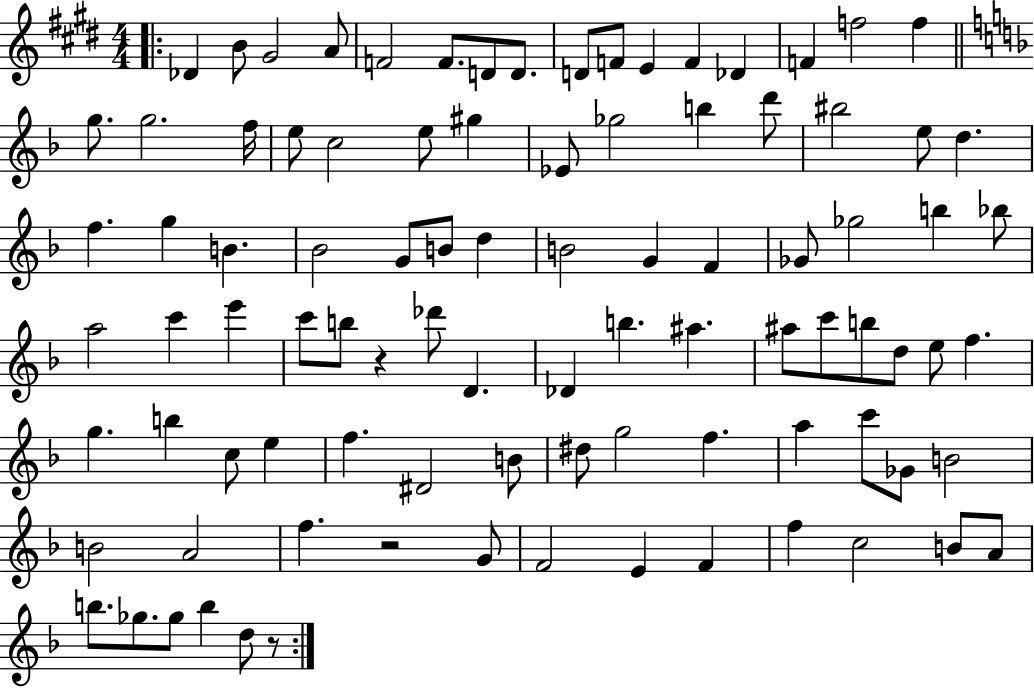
X:1
T:
M:4/4
L:1/8
K:E
|: _D2 B G4 A | =F4 =F3/2 =D =D3/2 | =D =F E2 =F2 _D2 | =F2 =f4 =f2 ||
K:Dm
g3/2 g6 f/2 | e c4 e ^g2 | _E _g4 =b2 d' | ^b4 e d3 |
f3 g2 =B3 | B4 G =B d2 | =B4 G2 F2 | _G _g4 =b2 _b |
a4 c'2 e'2 | c' =b z2 _d' =D3 | _D2 =b3 ^a3 | ^a c' =b d e f3 |
g3 =b2 c e2 | f3 ^D4 =B | ^d g4 f3 | a2 c' _G =B4 |
=B4 A4 | f3 z4 G | F4 E2 F2 | f2 c4 =B A |
=b3/2 _g3/2 _g =b2 d z :|